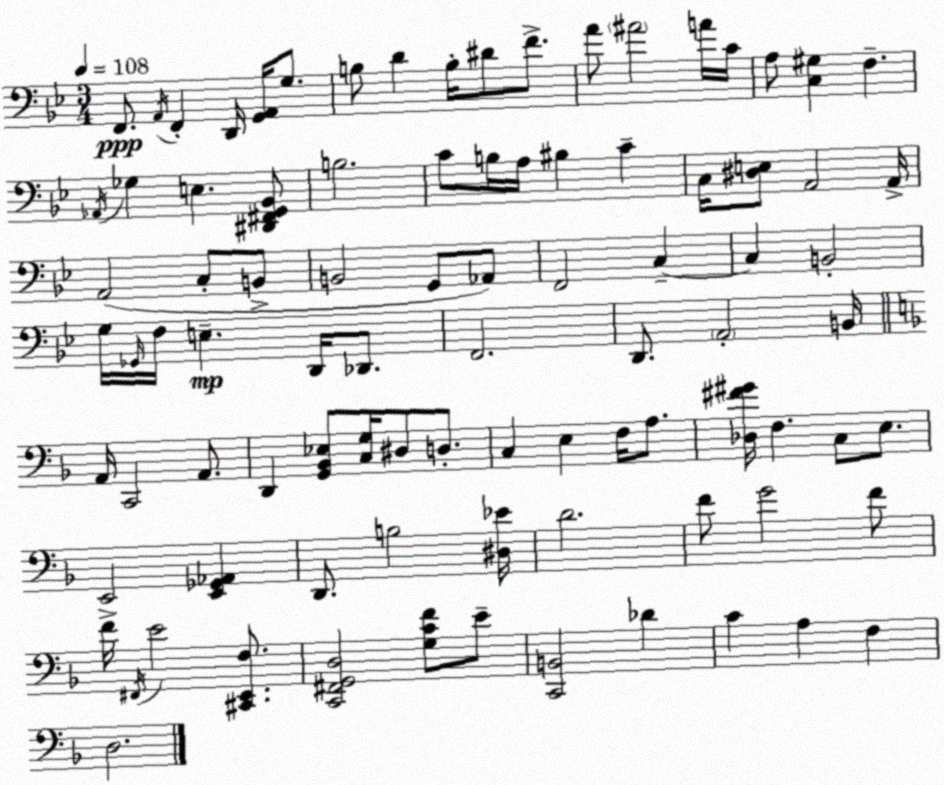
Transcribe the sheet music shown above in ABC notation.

X:1
T:
M:3/4
L:1/8
Q:1/4=108
K:Gm clef=bass
!ppp!F,,3/2 {/A,,/2} .F,,2 D,,/2 [G,,A,,]/2 G,3/2 | =B, D2 .=B,/2 ^D !accent!F3/2 | A ^A4 =A/2 C/2 | A, [C,^G,]2 !tenuto!F,3 |
{/_A,,/2} _G,2 =E,3 [^D,,^F,,=G,,B,,] | =B,6 | C =B,/2 A,/2 ^B,2 !tenuto!C2 | C,/2 [^D,=E,] A,,4 !accent!A,,/2 |
(A,,4 .C, !accent!=B,, | =B,,4 G,, _A,,) | F,,4 !tenuto!C,2- | C,2 .=B,,4 |
G,/2 {_G,,/2} F,/2 !mp!!tenuto!=E,3 D,,/2 _D,,3/2 | F,,6 | D,,3/2 .A,,4 =B,,/2 ||
K:F clef=bass
A,,/2 C,,4 A,,3/2 | D,,2 [G,,B,,_E,] [C,G,]/2 ^D, .=D,3/2 | C,2 E,2 F,/2 A,3/2 | [_D,^F^G]/2 =F,3 C, E,3/2 |
E,,4 [E,,_G,,_A,,]2 | D,,3/2 =B,4 [^D,_E]/2 | D6 | F G4 F |
!accent!F/2 {/^F,,/2} E4 [^C,,E,,=F,]3/2 | [C,,^F,,G,,D,]4 [G,C=F] !tenuto!E | [C,,=B,,]4 _D2 | C2 A,2 F,2 |
D,6 |]